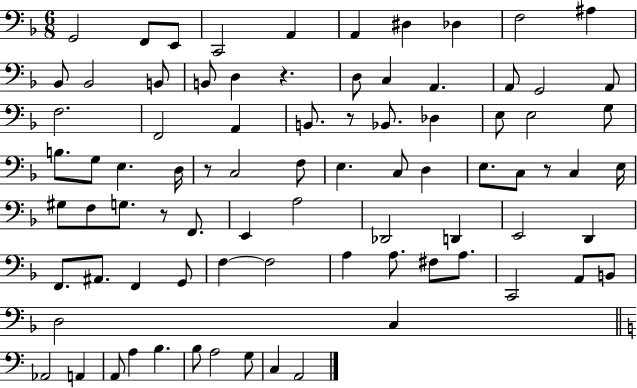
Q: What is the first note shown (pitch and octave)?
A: G2